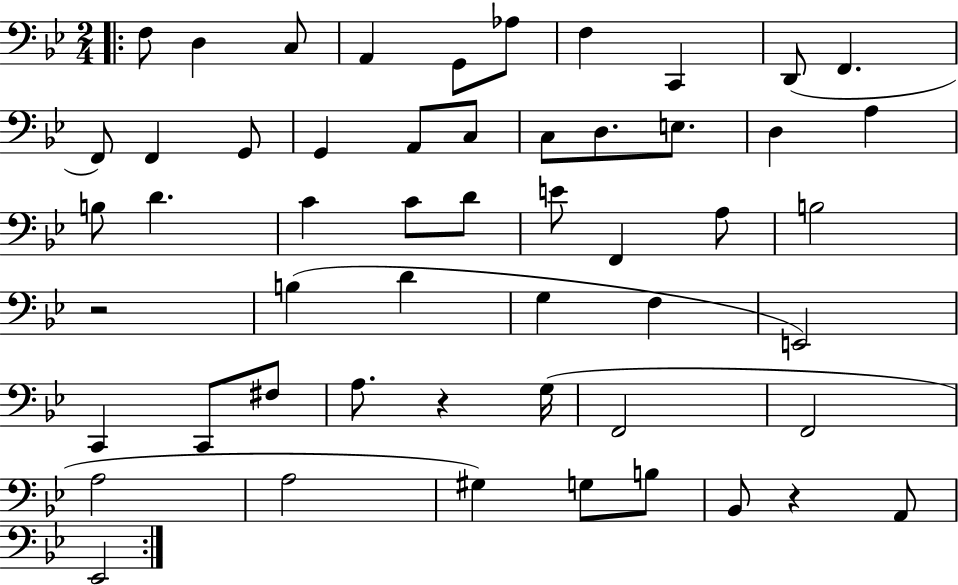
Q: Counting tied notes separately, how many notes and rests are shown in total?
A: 53